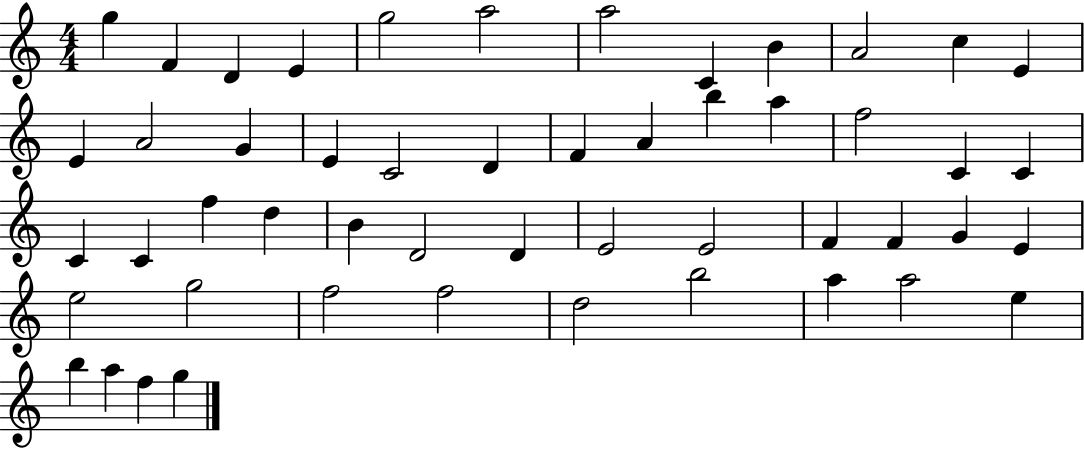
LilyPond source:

{
  \clef treble
  \numericTimeSignature
  \time 4/4
  \key c \major
  g''4 f'4 d'4 e'4 | g''2 a''2 | a''2 c'4 b'4 | a'2 c''4 e'4 | \break e'4 a'2 g'4 | e'4 c'2 d'4 | f'4 a'4 b''4 a''4 | f''2 c'4 c'4 | \break c'4 c'4 f''4 d''4 | b'4 d'2 d'4 | e'2 e'2 | f'4 f'4 g'4 e'4 | \break e''2 g''2 | f''2 f''2 | d''2 b''2 | a''4 a''2 e''4 | \break b''4 a''4 f''4 g''4 | \bar "|."
}